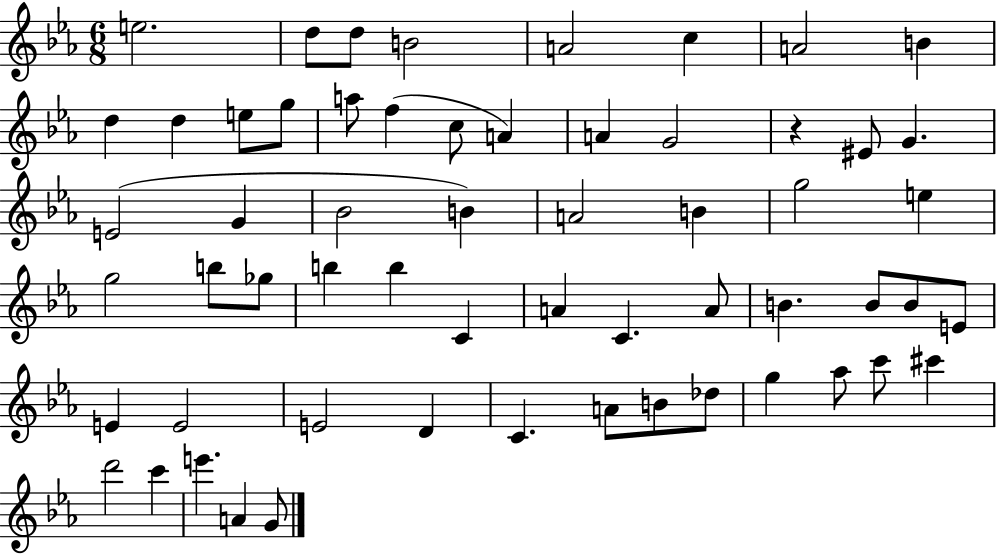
{
  \clef treble
  \numericTimeSignature
  \time 6/8
  \key ees \major
  e''2. | d''8 d''8 b'2 | a'2 c''4 | a'2 b'4 | \break d''4 d''4 e''8 g''8 | a''8 f''4( c''8 a'4) | a'4 g'2 | r4 eis'8 g'4. | \break e'2( g'4 | bes'2 b'4) | a'2 b'4 | g''2 e''4 | \break g''2 b''8 ges''8 | b''4 b''4 c'4 | a'4 c'4. a'8 | b'4. b'8 b'8 e'8 | \break e'4 e'2 | e'2 d'4 | c'4. a'8 b'8 des''8 | g''4 aes''8 c'''8 cis'''4 | \break d'''2 c'''4 | e'''4. a'4 g'8 | \bar "|."
}